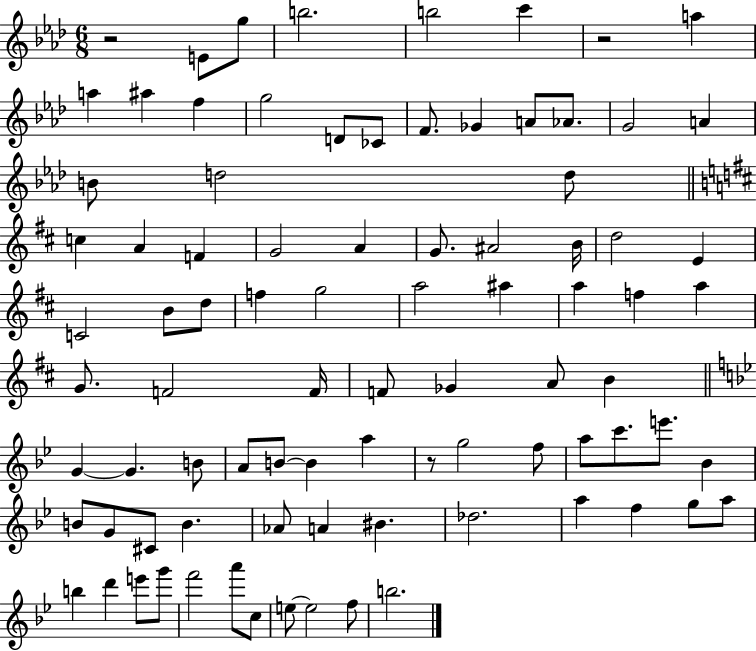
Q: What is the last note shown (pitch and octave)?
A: B5